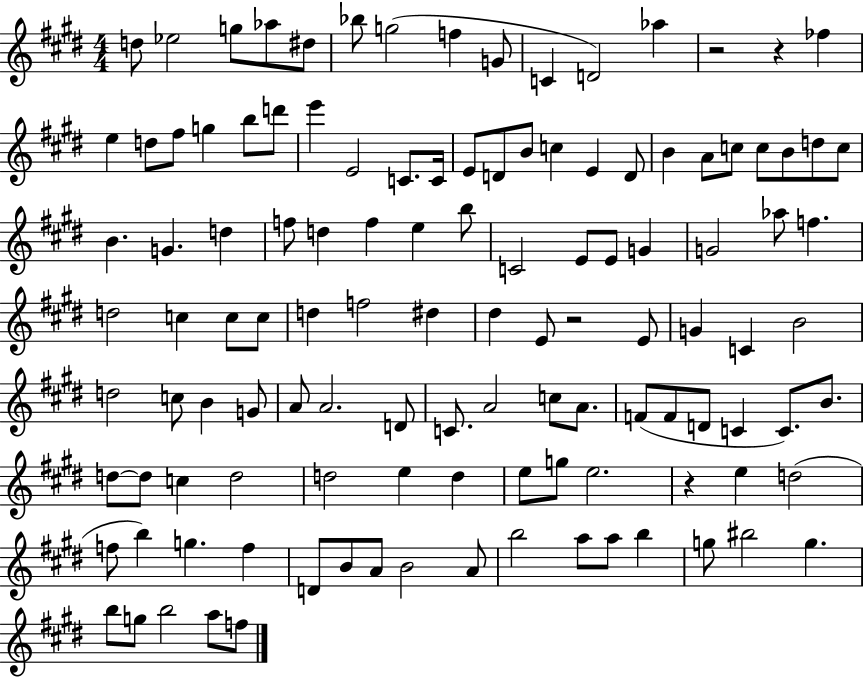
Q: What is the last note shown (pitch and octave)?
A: F5